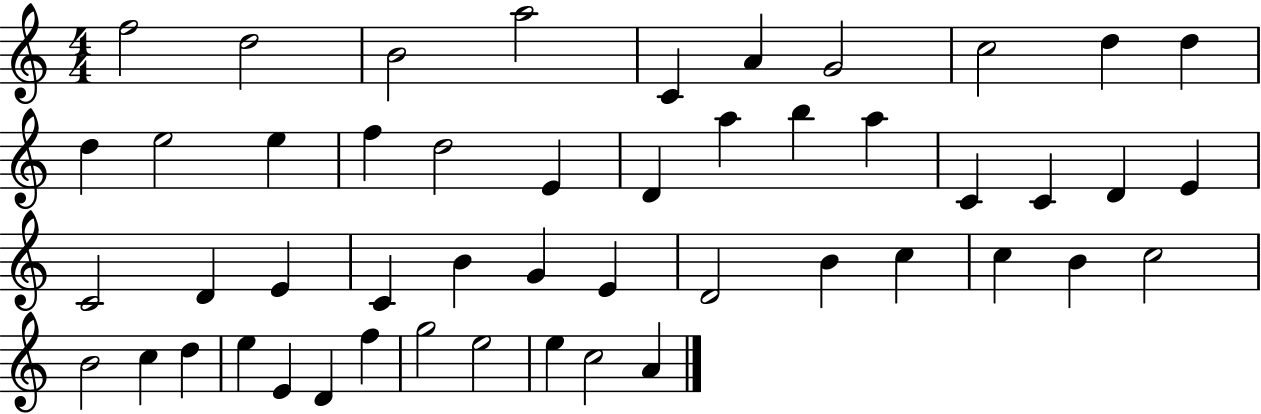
F5/h D5/h B4/h A5/h C4/q A4/q G4/h C5/h D5/q D5/q D5/q E5/h E5/q F5/q D5/h E4/q D4/q A5/q B5/q A5/q C4/q C4/q D4/q E4/q C4/h D4/q E4/q C4/q B4/q G4/q E4/q D4/h B4/q C5/q C5/q B4/q C5/h B4/h C5/q D5/q E5/q E4/q D4/q F5/q G5/h E5/h E5/q C5/h A4/q